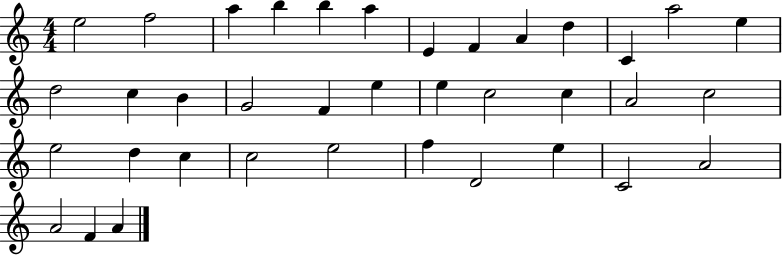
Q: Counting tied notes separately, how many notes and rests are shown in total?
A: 37